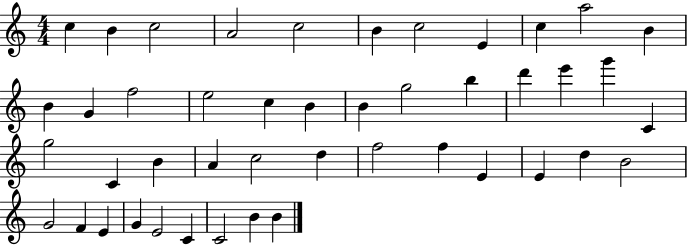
X:1
T:
M:4/4
L:1/8
K:C
c2 B2 c4 | A4 c4 | B2 c4 E2 | c2 a4 B2 |
B2 G2 f4 | e4 c2 B2 | B2 g4 b2 | d'2 e'2 g'2 C2 |
g4 C2 B2 | A2 c4 d2 | f4 f2 E2 | E2 d2 B4 |
G4 F2 E2 | G2 E4 C2 | C4 B2 B2 |]